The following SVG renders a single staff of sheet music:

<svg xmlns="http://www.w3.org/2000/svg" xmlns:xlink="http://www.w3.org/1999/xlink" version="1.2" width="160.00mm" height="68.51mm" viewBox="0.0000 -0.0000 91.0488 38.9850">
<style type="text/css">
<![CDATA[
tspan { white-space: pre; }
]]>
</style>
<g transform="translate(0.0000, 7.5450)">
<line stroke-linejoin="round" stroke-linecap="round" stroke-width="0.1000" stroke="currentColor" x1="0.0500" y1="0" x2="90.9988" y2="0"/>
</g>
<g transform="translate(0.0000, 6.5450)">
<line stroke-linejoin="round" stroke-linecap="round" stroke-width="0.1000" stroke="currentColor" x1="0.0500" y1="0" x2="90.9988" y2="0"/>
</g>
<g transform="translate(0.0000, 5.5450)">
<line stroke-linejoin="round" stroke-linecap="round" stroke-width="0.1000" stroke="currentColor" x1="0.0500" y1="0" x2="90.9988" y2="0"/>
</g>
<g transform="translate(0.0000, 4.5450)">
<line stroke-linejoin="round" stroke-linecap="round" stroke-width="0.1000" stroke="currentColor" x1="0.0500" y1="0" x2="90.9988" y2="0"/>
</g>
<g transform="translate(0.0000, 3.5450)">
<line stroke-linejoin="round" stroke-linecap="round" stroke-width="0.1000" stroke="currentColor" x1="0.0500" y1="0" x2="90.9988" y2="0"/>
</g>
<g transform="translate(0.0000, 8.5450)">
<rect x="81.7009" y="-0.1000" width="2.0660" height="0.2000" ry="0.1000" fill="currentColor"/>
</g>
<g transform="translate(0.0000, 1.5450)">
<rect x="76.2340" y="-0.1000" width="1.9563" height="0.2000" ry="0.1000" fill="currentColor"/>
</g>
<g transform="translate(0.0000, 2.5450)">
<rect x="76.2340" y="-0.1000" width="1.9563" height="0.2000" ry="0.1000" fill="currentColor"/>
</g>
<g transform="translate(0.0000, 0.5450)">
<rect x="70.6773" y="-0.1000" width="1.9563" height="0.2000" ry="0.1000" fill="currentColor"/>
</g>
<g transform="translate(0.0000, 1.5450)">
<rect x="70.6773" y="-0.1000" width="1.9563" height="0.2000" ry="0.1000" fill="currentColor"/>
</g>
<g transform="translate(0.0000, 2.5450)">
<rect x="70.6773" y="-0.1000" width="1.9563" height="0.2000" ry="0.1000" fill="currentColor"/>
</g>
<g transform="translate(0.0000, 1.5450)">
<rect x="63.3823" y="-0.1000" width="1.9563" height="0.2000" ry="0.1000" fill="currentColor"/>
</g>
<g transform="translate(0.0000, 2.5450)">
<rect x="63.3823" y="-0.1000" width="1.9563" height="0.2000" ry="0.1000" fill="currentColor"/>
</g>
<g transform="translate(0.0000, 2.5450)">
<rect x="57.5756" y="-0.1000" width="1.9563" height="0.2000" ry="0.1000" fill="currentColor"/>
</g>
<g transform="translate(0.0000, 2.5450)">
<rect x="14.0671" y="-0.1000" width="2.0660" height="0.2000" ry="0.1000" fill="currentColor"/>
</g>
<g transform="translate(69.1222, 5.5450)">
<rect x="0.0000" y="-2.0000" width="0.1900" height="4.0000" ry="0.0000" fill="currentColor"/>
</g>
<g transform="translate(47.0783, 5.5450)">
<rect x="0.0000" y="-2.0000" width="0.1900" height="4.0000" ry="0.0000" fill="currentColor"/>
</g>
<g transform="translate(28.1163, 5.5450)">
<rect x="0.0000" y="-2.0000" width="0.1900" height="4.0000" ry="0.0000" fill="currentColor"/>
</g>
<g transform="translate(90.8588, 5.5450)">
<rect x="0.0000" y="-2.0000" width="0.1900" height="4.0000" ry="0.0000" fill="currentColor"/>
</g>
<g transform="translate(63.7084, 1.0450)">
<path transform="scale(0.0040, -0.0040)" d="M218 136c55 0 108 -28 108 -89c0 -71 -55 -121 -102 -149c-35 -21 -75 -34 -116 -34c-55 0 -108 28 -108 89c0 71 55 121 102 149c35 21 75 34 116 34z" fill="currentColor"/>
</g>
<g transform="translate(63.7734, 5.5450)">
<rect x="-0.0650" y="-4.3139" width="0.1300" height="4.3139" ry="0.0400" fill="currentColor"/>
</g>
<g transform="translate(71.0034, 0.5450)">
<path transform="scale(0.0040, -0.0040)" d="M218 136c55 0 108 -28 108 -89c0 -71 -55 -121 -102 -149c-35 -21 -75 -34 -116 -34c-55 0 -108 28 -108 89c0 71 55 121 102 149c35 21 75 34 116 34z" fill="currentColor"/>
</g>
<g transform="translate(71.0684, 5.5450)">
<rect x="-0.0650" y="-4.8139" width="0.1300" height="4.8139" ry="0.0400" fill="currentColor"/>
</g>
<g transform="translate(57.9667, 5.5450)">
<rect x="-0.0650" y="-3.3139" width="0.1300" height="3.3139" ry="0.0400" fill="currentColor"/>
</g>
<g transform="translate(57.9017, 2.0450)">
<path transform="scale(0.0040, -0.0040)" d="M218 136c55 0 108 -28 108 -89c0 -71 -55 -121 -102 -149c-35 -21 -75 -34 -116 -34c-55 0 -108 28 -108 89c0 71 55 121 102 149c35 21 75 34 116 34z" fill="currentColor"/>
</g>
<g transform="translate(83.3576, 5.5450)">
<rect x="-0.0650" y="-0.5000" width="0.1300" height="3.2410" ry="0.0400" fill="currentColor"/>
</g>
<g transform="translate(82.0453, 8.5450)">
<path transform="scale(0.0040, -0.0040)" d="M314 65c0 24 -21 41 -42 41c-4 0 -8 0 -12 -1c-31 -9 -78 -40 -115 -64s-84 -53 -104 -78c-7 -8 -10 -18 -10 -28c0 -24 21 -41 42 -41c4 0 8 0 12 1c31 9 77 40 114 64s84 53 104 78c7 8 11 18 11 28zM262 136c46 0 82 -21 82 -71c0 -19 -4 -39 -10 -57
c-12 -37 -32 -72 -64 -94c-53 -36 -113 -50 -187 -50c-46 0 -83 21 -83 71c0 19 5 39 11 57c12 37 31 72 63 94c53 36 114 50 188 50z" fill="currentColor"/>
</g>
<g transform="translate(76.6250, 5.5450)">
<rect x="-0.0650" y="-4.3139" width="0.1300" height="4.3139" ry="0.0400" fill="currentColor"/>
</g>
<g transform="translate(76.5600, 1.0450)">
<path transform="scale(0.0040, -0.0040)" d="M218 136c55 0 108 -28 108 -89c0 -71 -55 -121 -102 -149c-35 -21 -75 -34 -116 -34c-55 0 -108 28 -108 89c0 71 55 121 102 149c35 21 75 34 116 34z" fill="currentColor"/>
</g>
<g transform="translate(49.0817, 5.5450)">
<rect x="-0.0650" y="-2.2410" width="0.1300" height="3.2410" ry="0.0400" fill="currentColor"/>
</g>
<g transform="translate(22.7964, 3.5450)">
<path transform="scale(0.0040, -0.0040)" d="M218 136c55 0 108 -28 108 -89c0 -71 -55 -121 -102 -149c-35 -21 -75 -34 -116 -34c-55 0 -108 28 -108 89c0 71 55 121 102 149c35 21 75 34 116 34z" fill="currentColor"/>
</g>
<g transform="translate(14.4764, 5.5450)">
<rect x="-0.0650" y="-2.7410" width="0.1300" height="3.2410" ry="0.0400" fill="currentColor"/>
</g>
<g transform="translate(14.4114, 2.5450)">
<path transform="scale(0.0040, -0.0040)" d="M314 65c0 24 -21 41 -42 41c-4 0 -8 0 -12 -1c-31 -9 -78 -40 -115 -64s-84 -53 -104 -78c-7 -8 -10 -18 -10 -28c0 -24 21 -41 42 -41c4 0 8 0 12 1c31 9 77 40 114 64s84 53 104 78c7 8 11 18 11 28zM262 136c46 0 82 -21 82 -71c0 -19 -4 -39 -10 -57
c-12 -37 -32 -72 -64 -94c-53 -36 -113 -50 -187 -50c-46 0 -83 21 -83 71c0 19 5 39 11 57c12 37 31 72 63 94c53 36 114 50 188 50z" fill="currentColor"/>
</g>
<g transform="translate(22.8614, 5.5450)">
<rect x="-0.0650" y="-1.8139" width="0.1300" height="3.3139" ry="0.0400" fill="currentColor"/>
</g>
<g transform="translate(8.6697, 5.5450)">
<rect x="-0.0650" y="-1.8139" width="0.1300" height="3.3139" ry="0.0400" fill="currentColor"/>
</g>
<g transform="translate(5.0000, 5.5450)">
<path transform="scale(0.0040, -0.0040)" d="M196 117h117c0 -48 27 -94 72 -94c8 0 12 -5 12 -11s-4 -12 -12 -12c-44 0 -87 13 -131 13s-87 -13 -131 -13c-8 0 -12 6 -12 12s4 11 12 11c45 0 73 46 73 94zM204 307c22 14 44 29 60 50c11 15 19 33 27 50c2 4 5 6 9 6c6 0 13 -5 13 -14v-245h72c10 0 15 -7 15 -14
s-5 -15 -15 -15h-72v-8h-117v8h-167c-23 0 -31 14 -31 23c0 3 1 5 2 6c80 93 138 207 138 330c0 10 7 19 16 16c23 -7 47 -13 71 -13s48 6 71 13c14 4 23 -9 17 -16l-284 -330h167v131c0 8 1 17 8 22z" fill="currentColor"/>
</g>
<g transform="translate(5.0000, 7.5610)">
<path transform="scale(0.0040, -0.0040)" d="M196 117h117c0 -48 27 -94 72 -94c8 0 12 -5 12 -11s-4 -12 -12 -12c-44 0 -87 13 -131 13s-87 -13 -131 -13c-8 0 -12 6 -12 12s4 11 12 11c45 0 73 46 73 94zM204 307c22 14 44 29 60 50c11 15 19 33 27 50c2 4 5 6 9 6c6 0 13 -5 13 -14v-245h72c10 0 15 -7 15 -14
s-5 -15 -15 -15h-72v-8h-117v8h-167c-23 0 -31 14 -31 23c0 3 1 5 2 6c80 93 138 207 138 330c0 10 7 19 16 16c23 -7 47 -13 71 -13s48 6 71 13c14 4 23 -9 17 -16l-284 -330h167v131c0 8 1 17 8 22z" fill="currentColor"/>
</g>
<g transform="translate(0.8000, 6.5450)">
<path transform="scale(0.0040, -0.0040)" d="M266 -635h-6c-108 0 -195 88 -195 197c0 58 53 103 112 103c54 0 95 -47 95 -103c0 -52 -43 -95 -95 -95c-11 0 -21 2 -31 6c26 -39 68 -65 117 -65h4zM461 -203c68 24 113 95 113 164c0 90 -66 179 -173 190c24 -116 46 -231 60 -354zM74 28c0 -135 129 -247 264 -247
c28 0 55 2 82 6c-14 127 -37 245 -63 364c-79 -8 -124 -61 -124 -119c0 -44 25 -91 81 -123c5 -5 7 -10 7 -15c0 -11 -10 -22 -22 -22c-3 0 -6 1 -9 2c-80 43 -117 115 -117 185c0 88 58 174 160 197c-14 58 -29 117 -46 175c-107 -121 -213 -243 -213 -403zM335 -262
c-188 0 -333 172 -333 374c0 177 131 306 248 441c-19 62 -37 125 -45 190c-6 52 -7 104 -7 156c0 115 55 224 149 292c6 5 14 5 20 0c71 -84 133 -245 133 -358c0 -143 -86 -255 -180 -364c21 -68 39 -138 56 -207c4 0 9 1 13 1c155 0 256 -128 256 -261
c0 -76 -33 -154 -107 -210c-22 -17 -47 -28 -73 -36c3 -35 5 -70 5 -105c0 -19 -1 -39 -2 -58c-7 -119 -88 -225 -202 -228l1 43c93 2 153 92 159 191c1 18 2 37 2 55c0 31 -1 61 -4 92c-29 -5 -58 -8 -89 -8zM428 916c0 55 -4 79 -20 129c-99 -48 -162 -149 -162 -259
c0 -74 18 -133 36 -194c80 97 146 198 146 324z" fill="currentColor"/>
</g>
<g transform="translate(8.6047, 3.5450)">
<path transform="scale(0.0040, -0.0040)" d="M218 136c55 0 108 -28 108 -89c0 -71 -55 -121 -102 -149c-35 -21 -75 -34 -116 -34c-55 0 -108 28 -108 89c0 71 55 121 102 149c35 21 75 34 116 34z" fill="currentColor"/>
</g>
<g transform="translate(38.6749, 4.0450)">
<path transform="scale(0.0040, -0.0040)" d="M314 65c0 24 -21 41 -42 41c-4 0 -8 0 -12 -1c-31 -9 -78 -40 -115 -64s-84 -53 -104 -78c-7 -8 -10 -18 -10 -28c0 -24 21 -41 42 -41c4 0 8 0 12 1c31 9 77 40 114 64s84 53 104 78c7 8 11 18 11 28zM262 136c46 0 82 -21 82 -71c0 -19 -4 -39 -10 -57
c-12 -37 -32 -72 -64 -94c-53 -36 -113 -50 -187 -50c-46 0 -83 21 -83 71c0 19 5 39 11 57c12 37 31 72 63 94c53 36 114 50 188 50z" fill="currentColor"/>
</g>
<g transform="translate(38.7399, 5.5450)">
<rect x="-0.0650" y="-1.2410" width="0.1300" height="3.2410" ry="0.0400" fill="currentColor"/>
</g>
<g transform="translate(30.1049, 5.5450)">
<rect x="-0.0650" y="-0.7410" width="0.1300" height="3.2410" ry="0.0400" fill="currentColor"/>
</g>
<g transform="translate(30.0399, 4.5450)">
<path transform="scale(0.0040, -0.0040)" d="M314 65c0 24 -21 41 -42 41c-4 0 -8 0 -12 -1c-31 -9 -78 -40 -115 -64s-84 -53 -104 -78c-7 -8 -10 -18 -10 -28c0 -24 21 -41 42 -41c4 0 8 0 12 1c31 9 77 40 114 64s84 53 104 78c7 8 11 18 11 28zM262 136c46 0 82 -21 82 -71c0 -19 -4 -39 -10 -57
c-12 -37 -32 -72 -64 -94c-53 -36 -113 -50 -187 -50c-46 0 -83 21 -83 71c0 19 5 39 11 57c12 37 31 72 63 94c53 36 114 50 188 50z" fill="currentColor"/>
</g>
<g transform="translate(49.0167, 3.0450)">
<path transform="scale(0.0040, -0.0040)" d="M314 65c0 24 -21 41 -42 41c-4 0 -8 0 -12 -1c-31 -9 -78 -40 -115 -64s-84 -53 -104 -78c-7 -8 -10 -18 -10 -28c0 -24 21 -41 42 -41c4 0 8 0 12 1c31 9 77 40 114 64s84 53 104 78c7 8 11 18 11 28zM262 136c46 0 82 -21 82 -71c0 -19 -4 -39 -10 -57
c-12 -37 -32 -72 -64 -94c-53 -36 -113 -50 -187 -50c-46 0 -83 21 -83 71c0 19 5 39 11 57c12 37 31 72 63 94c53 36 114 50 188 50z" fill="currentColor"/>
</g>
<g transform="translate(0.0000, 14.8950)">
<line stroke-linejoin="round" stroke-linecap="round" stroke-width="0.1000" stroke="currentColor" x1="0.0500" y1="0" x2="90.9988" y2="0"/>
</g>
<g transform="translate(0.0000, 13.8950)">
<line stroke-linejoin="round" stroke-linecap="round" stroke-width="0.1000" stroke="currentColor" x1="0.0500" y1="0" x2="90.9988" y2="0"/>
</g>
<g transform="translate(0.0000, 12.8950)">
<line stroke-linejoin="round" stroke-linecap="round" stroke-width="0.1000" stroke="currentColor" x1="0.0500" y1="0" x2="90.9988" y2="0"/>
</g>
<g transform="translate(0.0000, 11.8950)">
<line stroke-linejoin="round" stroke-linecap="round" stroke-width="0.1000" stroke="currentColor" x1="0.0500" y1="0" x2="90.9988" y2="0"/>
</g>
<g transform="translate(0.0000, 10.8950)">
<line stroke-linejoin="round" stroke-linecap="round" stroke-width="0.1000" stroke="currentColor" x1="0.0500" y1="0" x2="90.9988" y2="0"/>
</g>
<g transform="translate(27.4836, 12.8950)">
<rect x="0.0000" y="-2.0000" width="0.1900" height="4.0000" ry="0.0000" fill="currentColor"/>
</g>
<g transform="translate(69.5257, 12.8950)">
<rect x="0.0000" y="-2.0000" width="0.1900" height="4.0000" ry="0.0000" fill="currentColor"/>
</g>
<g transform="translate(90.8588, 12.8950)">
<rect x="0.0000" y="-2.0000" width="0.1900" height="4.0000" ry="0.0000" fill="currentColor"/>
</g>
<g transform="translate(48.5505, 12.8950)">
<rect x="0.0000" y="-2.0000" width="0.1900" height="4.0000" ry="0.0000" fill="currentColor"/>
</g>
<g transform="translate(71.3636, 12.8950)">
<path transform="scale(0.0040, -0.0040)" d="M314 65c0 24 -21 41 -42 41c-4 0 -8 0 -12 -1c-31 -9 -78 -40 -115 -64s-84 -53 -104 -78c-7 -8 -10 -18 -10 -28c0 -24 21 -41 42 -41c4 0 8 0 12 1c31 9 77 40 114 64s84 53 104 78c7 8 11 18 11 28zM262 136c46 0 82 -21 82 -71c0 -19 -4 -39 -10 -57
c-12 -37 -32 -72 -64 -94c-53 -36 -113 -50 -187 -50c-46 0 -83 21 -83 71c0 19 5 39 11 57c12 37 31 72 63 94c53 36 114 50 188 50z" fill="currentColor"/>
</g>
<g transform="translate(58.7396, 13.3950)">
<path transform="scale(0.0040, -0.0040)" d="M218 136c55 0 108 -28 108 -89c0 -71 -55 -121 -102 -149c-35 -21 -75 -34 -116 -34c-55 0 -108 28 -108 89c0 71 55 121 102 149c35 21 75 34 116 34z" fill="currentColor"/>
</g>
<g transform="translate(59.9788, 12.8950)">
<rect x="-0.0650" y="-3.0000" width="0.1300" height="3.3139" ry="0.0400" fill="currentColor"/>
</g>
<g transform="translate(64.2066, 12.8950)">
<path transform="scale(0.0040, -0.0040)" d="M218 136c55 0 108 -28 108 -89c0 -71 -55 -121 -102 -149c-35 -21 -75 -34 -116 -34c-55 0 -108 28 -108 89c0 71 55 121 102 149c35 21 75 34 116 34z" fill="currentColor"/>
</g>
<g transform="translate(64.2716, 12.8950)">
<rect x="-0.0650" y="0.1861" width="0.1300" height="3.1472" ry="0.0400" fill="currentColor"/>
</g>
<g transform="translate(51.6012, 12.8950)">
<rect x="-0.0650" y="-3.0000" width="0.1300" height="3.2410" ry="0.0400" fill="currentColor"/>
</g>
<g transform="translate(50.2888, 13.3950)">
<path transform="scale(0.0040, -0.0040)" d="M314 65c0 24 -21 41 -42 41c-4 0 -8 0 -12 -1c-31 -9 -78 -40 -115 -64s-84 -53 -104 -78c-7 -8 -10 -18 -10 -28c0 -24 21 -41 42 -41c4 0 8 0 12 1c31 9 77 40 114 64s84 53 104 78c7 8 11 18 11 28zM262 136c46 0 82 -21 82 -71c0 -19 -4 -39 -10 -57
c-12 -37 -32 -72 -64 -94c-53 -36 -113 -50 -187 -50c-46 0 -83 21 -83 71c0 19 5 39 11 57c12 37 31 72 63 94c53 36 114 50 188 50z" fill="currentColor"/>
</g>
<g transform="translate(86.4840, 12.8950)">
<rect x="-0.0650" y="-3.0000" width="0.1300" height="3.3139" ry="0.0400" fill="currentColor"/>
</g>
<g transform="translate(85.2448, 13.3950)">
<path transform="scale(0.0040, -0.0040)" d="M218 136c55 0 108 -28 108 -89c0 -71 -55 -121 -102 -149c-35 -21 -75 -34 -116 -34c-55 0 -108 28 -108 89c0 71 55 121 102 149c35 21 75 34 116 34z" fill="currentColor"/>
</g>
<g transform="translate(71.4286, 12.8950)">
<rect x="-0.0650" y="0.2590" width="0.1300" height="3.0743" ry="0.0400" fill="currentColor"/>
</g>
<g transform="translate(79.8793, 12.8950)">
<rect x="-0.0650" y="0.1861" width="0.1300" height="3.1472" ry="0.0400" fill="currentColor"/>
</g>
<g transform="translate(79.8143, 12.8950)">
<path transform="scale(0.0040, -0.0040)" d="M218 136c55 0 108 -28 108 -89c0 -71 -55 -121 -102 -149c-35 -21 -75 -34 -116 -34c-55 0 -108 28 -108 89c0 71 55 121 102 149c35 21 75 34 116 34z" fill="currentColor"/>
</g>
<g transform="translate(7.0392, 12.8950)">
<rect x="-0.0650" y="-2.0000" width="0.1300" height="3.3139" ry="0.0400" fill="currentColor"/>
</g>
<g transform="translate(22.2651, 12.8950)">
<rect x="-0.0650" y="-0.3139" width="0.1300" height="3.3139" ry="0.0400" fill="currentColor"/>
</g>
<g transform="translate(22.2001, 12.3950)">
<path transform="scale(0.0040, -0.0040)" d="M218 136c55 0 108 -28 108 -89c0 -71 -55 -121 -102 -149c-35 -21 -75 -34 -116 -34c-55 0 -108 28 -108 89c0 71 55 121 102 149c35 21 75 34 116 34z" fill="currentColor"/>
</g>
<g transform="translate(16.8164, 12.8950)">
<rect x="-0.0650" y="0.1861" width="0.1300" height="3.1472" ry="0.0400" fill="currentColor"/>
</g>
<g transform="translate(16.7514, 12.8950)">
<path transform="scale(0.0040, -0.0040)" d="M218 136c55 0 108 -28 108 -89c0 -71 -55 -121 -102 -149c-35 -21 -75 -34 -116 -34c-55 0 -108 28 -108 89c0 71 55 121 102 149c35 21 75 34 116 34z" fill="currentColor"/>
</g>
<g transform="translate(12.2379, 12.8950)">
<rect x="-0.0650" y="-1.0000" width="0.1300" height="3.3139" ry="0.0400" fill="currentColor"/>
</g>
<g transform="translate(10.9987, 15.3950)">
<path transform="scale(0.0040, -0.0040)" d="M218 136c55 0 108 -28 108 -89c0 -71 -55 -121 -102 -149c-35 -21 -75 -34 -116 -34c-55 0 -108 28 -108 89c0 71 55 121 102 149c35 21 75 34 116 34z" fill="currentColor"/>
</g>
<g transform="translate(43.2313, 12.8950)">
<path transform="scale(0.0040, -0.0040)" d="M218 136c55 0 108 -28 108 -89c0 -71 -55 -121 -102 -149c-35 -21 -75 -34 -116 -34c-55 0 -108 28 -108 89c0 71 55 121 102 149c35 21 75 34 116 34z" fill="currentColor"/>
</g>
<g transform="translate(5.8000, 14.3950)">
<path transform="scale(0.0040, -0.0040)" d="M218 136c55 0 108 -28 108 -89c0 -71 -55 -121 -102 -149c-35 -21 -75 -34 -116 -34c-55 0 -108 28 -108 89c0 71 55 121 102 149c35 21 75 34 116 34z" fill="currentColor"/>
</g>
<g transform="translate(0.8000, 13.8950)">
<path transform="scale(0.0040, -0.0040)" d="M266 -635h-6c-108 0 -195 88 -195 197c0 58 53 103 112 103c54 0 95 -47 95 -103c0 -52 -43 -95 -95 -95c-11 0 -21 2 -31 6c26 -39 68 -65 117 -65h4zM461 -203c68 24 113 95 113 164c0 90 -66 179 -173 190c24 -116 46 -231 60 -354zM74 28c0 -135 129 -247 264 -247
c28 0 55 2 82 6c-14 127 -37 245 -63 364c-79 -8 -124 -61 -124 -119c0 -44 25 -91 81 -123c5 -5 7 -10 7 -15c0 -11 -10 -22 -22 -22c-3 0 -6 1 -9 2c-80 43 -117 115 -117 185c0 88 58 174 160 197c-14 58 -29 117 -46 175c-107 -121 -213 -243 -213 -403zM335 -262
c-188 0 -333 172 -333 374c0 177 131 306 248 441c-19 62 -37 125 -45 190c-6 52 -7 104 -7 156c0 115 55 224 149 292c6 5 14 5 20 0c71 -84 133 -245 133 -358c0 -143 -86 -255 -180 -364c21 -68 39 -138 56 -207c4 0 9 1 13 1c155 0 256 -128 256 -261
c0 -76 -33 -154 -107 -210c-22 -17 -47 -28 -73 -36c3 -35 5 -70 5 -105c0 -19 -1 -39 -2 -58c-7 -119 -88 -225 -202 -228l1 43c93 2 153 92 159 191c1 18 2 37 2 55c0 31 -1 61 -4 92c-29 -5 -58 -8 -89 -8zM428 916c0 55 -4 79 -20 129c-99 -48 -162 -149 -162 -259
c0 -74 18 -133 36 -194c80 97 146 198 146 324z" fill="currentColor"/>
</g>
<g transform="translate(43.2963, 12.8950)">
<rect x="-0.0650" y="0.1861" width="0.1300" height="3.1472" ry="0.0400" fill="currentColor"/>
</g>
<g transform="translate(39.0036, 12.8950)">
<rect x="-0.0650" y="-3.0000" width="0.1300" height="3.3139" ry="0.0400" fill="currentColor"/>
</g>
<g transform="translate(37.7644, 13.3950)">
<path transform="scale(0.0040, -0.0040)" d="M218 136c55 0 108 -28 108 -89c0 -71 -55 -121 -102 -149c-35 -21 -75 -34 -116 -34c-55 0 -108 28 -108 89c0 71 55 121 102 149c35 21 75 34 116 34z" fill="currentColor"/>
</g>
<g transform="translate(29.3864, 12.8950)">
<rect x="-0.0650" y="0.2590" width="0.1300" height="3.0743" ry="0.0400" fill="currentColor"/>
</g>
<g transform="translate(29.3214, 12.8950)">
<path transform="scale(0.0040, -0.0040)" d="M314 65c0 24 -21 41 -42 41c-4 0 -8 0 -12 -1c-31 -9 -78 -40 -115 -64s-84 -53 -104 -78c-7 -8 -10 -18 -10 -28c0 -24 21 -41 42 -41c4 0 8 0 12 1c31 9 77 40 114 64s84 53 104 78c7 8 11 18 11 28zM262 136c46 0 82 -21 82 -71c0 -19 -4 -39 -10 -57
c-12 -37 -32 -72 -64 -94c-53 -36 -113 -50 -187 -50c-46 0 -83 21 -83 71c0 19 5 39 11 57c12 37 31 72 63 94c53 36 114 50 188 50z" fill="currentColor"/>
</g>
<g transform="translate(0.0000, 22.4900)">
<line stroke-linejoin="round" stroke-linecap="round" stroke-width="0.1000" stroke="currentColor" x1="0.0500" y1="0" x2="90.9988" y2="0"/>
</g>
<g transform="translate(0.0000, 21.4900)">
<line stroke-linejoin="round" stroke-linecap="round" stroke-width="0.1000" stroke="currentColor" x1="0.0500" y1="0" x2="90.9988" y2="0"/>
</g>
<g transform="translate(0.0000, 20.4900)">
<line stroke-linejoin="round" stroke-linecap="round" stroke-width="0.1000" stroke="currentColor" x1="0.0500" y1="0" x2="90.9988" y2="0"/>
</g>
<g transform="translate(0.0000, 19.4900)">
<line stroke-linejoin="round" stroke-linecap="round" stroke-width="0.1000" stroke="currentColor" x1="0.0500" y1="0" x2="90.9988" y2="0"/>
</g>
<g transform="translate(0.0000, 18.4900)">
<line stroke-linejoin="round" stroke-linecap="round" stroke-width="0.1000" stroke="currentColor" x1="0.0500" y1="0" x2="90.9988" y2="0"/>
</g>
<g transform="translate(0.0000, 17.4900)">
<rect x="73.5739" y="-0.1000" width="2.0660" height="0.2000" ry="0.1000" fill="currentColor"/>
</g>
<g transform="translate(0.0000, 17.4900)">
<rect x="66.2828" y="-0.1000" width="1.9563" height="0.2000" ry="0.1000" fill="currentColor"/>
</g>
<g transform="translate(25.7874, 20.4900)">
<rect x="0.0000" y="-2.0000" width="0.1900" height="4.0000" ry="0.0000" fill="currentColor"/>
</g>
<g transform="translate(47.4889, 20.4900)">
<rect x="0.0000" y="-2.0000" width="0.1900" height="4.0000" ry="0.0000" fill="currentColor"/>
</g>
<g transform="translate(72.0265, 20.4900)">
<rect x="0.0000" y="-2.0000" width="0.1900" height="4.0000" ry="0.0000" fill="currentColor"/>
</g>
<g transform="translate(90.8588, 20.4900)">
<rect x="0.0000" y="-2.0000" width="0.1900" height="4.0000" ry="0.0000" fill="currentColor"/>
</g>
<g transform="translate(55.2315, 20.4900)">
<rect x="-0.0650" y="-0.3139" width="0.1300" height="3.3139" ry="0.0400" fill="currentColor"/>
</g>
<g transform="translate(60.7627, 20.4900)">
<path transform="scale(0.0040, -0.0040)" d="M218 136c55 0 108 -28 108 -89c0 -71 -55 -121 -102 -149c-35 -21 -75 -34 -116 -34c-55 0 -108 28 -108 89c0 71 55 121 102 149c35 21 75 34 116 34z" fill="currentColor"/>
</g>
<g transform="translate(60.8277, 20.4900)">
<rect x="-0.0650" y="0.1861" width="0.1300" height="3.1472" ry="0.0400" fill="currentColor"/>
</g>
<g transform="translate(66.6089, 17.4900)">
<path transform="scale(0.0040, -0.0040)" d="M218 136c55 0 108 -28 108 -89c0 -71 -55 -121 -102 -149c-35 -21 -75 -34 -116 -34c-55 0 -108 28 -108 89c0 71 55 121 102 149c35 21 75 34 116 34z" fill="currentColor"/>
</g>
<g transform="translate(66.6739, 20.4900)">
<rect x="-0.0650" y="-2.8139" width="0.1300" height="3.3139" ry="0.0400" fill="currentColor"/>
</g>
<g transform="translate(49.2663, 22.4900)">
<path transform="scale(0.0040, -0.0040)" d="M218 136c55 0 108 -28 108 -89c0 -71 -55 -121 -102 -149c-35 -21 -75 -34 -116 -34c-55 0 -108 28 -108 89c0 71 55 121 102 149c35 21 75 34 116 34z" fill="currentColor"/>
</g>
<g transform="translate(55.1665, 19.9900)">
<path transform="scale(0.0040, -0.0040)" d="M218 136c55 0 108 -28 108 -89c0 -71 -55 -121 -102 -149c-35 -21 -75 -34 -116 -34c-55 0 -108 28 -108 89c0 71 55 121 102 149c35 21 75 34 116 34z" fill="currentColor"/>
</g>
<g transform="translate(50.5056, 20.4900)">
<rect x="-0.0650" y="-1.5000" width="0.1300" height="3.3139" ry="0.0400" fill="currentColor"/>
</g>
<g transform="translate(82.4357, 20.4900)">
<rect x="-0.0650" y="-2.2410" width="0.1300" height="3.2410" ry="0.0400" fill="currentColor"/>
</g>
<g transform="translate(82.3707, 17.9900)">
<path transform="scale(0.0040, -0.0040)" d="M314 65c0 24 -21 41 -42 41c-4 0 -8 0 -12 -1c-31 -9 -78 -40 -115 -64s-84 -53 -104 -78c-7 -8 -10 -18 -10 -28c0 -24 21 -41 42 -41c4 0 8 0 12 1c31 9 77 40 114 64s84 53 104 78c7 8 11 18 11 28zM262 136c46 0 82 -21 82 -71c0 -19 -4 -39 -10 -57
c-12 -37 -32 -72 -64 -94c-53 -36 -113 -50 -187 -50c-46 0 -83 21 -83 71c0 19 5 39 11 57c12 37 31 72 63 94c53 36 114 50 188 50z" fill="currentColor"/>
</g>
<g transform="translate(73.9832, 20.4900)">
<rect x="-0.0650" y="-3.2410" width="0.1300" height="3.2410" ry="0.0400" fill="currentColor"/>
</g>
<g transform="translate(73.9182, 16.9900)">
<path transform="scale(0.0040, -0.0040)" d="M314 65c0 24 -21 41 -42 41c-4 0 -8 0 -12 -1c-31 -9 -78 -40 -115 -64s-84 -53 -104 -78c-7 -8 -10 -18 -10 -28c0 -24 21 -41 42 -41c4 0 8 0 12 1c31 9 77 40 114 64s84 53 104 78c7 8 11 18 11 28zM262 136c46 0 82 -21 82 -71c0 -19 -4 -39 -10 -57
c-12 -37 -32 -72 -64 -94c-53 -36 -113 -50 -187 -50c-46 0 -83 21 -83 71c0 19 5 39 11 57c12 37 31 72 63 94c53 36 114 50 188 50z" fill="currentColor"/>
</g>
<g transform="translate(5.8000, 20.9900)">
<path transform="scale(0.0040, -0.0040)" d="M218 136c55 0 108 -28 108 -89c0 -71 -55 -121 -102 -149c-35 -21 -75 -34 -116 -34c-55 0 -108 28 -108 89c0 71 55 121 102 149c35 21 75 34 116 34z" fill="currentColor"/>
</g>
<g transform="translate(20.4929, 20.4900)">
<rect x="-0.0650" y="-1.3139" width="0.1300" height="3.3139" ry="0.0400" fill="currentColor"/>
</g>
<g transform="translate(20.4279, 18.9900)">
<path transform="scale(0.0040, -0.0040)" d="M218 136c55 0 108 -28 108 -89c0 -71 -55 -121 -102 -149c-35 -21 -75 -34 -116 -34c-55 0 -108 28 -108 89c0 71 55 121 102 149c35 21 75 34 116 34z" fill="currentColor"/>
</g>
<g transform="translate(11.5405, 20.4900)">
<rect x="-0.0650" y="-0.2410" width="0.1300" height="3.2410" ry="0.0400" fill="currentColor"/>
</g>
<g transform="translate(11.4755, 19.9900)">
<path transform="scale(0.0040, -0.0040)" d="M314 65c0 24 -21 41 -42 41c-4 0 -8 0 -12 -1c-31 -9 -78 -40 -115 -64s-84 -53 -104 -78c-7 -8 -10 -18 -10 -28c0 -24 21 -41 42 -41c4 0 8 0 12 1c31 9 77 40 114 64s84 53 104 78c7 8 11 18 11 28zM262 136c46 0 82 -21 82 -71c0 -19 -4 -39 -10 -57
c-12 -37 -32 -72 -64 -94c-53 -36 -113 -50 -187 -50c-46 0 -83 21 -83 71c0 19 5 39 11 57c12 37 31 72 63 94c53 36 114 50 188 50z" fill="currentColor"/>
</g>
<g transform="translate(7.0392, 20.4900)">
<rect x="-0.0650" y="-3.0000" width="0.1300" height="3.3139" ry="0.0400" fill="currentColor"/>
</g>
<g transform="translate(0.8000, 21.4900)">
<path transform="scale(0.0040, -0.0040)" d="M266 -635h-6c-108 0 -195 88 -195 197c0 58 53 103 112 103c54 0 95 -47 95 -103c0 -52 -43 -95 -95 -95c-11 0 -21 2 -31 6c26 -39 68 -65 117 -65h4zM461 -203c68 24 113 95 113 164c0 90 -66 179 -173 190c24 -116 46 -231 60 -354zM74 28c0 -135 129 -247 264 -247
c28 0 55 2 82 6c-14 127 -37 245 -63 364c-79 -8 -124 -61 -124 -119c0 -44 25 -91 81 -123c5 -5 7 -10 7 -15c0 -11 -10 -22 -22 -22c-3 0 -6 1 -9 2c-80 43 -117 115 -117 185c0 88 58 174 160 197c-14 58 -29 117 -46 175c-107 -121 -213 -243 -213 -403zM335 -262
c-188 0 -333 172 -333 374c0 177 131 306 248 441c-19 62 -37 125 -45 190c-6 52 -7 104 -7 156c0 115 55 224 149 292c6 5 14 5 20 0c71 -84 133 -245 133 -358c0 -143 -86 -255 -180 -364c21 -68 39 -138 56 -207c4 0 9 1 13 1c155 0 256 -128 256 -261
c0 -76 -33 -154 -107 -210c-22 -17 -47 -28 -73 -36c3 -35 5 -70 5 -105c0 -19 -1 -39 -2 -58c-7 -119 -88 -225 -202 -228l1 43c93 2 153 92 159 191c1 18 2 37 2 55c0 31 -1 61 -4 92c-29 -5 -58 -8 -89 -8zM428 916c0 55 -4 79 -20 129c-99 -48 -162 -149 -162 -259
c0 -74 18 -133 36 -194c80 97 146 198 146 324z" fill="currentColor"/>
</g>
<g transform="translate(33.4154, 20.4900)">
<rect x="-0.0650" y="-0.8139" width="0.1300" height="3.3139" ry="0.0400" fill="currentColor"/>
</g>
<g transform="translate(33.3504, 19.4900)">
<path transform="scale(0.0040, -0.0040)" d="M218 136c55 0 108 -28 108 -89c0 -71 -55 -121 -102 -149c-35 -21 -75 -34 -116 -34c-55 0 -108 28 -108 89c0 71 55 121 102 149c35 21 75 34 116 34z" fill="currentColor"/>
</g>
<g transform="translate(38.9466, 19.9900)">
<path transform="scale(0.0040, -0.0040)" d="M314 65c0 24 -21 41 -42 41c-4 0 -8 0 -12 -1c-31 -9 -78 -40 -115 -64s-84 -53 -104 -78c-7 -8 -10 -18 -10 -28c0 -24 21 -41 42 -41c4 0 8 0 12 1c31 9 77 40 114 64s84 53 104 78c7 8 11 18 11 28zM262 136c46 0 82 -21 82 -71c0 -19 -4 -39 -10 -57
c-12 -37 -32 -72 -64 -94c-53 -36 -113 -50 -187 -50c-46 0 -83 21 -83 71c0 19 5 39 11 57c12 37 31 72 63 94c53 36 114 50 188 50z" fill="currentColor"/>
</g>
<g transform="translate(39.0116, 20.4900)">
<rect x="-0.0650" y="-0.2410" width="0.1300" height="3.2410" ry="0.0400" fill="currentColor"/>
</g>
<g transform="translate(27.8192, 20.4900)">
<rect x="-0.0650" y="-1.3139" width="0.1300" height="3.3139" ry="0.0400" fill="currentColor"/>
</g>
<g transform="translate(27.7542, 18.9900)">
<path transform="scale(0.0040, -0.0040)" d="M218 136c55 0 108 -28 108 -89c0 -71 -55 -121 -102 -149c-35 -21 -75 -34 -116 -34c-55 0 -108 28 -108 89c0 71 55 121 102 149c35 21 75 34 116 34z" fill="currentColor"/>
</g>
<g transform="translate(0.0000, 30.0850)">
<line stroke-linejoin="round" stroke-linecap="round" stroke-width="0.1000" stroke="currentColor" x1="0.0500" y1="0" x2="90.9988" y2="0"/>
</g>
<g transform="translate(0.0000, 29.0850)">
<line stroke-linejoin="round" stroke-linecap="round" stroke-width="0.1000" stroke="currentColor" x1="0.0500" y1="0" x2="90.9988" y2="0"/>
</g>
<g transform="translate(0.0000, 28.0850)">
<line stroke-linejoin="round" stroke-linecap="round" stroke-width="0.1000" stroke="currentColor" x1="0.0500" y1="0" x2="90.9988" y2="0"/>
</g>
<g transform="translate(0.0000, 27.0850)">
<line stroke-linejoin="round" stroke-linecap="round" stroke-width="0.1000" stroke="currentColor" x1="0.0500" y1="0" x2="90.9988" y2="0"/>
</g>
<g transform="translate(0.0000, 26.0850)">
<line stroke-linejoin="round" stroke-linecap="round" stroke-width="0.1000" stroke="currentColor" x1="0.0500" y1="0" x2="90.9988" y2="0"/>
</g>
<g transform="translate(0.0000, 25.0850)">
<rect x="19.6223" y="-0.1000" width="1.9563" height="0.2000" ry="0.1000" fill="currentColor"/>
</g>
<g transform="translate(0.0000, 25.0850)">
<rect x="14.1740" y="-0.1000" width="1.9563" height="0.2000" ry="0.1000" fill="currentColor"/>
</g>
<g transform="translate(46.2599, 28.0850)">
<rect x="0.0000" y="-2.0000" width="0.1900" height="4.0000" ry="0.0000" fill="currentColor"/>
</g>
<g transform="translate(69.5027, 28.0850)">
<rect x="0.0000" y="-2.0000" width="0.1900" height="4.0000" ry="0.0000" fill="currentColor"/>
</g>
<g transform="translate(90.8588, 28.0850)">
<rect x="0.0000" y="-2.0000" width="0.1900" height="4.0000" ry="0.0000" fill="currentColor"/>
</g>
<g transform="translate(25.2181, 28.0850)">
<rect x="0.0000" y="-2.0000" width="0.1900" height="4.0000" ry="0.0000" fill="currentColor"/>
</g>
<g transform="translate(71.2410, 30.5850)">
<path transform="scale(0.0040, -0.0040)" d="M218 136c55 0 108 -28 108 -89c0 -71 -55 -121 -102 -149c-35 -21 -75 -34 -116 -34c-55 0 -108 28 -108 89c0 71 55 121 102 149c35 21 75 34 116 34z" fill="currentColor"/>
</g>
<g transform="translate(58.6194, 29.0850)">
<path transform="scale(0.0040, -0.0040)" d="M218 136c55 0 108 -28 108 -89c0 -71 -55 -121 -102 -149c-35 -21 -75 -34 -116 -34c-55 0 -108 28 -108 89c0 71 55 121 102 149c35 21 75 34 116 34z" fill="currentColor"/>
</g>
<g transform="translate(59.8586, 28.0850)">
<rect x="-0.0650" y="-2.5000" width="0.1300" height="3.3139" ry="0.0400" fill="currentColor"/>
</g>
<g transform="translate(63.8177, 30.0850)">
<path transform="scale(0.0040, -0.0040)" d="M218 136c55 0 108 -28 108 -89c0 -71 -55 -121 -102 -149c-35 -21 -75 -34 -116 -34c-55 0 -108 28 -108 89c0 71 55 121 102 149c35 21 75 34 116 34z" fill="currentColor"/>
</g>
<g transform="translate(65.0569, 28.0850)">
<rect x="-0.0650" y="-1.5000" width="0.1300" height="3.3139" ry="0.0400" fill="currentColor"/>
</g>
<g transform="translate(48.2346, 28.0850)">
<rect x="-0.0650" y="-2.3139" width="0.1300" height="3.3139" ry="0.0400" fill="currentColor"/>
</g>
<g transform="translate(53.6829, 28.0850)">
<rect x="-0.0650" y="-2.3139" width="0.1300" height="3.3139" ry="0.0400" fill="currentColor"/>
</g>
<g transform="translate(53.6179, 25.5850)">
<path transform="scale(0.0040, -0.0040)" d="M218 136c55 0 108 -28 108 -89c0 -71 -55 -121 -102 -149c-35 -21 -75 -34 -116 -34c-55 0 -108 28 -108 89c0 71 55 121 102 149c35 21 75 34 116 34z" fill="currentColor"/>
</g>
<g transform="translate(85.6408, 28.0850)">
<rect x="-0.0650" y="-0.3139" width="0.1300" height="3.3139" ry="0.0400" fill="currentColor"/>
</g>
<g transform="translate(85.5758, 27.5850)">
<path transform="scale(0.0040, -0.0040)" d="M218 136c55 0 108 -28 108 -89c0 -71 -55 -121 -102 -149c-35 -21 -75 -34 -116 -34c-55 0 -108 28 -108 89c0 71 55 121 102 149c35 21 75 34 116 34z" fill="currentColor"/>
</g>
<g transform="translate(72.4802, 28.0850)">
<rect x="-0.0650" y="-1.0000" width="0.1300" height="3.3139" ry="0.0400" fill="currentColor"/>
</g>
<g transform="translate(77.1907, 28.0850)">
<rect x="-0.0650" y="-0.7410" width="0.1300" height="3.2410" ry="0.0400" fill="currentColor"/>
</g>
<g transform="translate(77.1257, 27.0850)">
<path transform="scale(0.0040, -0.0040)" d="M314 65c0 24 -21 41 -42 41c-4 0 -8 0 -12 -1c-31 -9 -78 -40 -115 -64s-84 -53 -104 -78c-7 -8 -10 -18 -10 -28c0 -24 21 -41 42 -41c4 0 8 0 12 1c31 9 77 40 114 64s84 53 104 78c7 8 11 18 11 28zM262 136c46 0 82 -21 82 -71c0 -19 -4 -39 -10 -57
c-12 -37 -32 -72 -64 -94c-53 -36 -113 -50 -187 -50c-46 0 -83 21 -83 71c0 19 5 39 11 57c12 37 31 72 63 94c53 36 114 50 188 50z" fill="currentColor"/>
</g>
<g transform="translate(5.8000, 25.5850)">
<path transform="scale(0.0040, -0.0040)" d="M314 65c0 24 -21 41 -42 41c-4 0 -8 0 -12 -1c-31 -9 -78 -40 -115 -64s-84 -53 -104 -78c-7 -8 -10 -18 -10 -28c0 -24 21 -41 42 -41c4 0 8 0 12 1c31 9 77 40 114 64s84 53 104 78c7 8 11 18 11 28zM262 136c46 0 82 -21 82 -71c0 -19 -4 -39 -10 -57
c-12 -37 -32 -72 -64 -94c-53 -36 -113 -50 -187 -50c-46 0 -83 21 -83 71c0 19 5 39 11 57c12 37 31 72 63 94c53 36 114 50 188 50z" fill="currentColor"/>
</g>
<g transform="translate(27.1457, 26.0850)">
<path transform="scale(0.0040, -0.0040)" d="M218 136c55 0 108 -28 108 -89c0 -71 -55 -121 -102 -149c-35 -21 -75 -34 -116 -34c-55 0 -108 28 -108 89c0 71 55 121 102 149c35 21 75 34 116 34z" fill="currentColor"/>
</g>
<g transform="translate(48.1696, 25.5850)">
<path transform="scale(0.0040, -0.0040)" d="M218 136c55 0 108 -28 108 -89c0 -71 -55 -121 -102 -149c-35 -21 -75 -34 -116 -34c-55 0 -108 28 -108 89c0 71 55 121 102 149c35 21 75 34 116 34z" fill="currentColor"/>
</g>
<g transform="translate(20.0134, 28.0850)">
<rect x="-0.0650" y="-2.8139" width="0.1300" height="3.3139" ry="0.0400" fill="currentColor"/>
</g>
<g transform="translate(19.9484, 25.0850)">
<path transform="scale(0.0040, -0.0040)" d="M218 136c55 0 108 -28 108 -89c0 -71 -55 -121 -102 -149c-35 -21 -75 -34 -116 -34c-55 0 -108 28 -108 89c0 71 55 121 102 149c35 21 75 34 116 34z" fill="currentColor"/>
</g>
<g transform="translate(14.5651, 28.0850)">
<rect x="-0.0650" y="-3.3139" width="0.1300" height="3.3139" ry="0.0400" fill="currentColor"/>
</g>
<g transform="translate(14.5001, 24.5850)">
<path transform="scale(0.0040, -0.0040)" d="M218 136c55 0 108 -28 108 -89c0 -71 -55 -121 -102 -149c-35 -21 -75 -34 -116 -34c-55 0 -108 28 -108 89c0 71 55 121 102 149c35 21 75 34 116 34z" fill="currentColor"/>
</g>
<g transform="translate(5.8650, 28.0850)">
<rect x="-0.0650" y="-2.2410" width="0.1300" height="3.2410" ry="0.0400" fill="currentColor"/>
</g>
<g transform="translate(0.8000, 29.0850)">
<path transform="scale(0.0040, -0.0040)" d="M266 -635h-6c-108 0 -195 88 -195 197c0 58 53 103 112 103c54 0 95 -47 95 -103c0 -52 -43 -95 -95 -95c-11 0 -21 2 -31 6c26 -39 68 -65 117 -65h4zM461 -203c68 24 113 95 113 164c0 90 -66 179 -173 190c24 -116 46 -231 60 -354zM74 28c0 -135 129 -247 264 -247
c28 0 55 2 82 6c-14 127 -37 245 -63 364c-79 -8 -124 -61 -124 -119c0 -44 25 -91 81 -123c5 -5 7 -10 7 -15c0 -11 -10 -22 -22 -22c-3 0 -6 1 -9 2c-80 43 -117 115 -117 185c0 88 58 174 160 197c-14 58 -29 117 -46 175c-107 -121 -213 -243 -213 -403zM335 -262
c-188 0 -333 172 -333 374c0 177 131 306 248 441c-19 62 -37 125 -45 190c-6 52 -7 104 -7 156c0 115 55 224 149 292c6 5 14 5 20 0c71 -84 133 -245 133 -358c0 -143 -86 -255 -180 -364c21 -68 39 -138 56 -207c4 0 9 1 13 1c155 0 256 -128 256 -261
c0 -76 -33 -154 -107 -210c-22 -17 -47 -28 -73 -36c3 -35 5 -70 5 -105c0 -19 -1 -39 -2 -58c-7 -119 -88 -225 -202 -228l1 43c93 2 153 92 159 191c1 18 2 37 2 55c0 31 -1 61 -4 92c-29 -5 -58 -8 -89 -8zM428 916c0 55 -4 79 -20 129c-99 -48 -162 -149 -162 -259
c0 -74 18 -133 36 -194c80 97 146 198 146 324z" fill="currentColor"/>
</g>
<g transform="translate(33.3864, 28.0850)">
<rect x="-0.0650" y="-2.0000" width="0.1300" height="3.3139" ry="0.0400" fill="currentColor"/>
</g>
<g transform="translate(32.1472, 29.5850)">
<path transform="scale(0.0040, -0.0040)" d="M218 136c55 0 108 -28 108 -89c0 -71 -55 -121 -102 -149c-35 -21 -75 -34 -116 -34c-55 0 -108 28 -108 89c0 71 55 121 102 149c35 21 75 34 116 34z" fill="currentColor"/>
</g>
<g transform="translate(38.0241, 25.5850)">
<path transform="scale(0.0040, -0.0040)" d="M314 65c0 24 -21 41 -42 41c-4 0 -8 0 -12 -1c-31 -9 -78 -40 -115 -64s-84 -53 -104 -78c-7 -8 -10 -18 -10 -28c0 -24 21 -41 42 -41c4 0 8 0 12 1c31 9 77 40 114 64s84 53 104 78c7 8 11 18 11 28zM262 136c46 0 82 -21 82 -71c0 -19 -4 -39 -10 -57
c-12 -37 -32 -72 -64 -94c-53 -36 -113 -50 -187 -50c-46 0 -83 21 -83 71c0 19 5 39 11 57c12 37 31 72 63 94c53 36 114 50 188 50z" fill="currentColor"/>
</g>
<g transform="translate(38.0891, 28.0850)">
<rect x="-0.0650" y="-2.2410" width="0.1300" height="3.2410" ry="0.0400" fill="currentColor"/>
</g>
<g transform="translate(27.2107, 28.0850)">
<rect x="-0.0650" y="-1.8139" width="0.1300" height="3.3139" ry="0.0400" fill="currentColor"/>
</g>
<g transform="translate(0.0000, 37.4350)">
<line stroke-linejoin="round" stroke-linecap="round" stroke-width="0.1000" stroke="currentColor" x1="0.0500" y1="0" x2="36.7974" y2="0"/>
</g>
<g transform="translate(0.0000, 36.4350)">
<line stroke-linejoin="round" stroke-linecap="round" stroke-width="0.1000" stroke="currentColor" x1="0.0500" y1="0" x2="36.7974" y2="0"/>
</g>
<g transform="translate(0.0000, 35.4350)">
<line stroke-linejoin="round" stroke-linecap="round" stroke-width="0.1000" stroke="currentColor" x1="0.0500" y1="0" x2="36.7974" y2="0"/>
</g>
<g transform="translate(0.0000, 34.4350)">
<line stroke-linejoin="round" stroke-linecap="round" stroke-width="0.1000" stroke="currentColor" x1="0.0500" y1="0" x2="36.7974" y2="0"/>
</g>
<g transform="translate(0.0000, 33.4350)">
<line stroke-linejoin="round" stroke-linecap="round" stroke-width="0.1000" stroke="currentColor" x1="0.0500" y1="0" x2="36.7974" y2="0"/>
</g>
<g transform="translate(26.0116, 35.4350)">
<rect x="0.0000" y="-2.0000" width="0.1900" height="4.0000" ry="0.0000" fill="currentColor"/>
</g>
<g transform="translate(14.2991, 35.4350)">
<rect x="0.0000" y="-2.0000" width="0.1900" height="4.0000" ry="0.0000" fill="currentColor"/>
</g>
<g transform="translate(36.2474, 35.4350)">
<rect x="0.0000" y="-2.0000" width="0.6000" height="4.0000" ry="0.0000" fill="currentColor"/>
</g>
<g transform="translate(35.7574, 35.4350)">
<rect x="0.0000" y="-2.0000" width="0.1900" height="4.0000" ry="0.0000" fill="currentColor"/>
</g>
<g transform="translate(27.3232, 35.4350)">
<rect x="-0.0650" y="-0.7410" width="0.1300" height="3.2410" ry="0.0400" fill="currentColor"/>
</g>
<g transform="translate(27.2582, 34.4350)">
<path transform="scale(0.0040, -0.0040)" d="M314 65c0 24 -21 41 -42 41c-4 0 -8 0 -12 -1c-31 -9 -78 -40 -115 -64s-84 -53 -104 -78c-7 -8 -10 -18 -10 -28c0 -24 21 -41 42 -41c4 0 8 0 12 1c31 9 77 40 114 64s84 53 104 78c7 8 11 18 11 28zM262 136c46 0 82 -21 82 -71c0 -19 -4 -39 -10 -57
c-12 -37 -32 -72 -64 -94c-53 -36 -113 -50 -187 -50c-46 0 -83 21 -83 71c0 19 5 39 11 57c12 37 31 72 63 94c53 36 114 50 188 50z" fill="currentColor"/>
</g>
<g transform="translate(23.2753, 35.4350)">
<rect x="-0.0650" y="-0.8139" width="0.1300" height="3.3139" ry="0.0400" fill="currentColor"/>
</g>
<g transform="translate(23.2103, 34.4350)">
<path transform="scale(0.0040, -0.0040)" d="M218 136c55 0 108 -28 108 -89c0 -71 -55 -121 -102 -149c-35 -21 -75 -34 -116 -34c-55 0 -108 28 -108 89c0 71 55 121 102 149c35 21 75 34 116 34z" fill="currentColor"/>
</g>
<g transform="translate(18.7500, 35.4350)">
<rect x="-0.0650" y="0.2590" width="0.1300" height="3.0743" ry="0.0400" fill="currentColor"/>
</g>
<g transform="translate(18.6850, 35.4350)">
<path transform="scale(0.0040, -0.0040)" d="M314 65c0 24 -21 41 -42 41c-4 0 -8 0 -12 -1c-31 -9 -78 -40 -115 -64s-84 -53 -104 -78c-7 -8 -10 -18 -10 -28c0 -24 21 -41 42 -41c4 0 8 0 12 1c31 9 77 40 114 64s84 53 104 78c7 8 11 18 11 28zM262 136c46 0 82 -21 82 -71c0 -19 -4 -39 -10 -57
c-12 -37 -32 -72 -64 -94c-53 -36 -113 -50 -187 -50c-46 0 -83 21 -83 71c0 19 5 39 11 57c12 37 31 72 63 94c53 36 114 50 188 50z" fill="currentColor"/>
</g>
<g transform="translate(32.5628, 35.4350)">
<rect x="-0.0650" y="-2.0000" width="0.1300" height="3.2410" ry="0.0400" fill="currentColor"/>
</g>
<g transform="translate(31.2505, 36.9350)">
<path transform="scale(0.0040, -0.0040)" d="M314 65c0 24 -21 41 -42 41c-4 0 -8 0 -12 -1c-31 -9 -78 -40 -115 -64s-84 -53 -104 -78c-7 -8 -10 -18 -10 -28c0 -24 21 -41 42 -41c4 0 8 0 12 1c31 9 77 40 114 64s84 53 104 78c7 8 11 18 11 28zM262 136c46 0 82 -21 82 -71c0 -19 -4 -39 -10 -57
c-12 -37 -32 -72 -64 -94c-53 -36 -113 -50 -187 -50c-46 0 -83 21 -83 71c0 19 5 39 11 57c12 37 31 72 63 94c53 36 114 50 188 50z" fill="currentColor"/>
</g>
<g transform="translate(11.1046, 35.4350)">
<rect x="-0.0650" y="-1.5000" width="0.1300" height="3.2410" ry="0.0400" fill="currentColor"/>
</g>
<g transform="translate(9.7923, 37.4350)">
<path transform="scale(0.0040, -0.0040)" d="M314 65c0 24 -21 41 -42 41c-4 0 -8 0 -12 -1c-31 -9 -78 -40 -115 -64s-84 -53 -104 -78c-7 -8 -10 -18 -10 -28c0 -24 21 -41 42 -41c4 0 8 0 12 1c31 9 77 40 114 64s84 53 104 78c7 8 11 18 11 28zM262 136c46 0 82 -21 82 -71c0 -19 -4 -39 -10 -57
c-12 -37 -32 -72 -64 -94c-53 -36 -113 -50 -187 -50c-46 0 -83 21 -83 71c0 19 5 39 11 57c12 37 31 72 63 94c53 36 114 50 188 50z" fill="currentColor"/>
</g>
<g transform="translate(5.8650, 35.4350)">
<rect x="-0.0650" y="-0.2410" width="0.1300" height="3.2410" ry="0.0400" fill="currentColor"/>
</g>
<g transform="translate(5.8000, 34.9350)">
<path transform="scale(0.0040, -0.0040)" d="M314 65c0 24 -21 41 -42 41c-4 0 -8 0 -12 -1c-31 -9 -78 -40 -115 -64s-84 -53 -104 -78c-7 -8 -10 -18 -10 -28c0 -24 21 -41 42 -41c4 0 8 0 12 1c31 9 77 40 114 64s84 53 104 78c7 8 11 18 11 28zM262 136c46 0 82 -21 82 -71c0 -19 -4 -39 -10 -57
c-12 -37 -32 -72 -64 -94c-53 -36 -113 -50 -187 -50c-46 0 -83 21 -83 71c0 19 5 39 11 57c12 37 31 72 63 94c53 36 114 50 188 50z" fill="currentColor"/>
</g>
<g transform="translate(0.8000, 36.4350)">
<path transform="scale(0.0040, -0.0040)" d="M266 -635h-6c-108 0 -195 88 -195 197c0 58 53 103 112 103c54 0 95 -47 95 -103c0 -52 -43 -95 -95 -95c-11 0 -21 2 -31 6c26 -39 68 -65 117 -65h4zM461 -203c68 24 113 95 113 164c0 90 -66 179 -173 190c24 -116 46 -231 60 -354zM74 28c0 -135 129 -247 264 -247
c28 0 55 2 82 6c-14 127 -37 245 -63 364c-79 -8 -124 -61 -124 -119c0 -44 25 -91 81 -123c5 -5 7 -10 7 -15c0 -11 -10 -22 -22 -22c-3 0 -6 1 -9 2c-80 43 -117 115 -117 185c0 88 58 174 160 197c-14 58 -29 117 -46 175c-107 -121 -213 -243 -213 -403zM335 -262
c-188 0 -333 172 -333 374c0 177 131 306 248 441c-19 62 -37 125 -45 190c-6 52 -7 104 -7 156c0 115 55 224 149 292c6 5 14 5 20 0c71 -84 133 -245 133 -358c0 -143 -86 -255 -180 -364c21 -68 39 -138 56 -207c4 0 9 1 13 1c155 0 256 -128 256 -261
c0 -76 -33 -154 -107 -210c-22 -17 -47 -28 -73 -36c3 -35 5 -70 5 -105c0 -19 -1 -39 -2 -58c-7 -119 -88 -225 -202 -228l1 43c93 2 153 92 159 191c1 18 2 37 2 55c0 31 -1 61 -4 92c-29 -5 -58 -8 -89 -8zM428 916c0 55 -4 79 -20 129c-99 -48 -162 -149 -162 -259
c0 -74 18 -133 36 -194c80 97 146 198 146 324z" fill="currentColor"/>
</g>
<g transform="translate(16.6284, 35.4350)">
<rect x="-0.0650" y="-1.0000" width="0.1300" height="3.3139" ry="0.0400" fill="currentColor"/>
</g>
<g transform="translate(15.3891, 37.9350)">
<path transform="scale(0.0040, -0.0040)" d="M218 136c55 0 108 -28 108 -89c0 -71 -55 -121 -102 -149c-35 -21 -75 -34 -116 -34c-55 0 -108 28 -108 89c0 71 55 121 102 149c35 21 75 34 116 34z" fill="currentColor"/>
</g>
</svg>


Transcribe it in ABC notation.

X:1
T:
M:4/4
L:1/8
K:C
f2 a4 f2 | d4 e4 | g4 b2 d'2 | e'2 d'2 C4 |
F2 D2 B2 c2 | B4 A2 B2 | A4 A2 B2 | B4 B2 A2 |
A2 c4 e2 | e2 d2 c4 | E2 c2 B2 a2 | b4 g4 |
g4 b2 a2 | f2 F2 g4 | g2 g2 G2 E2 | D2 d4 c2 |
c4 E4 | D2 B4 d2 | d4 F4 |]